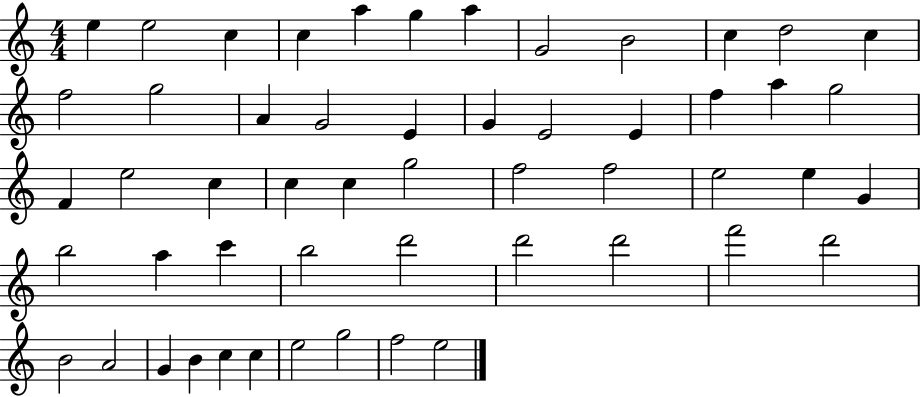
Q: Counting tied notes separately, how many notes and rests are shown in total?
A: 53